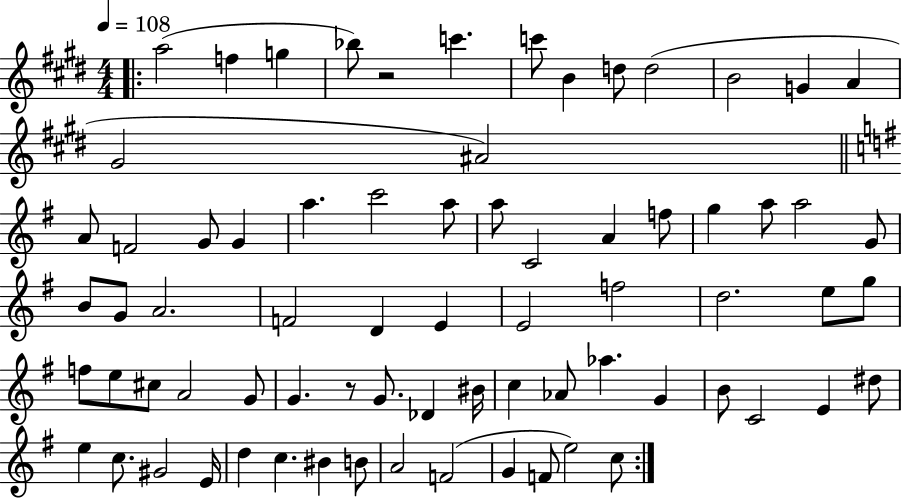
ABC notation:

X:1
T:
M:4/4
L:1/8
Q:1/4=108
K:E
|: (a4 =f2 =g2 | _b) z4 =c'3 | =c' B2 =d (=d4 | B4 =G2 A2 |
G4 ^A4) ||
K:G
A =F4 G G2 | a3 c'4 a | a C4 A2 =f | g2 a a4 G |
B G A6 | =F4 D2 E2 | E4 =f4 | d6 e g |
=f e ^c A4 G | G3 z G3/2 _D2 ^B/2 | c2 _A _a3 G2 | B C4 E2 ^d |
e2 c3/2 ^G4 E/2 | d2 c3 ^B2 =B | A4 (=F4 | G2 =F e4) c :|